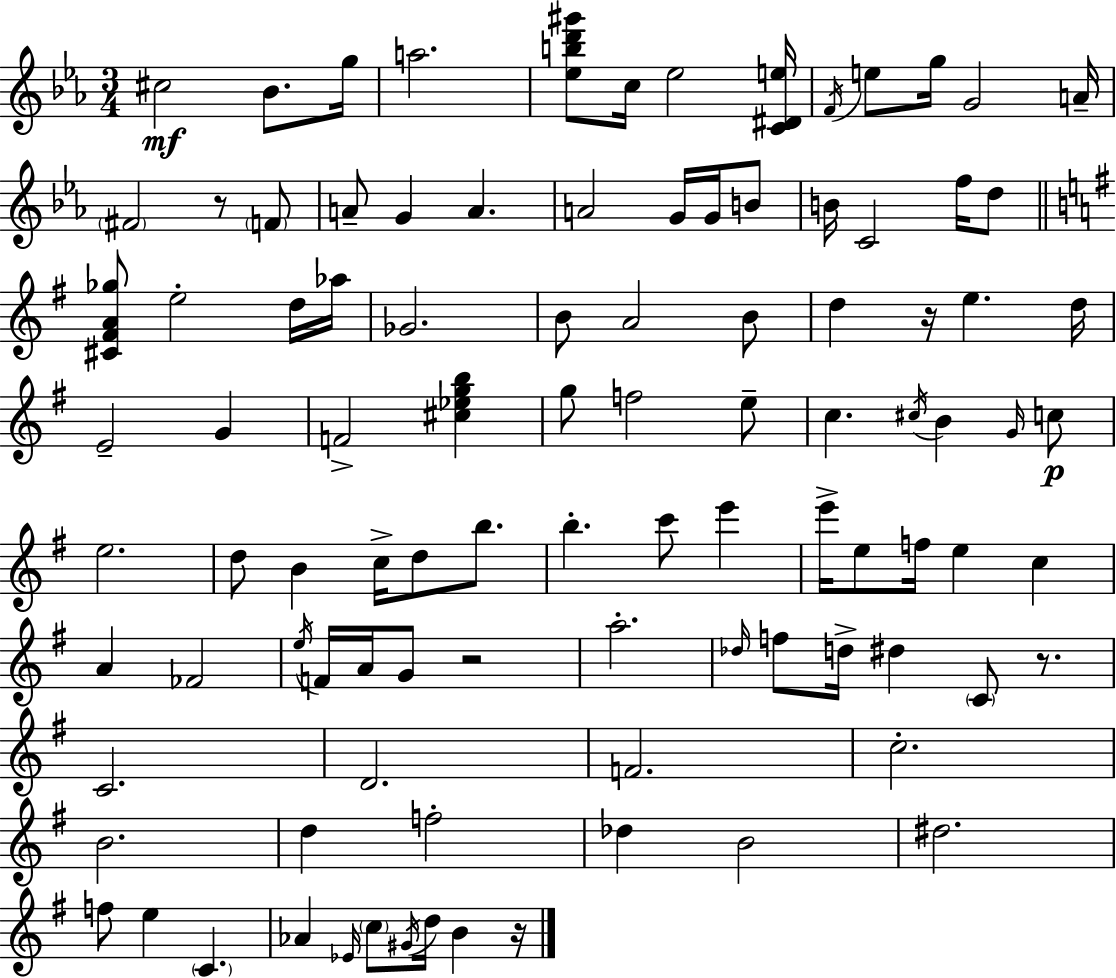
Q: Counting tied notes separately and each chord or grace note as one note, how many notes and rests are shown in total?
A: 99